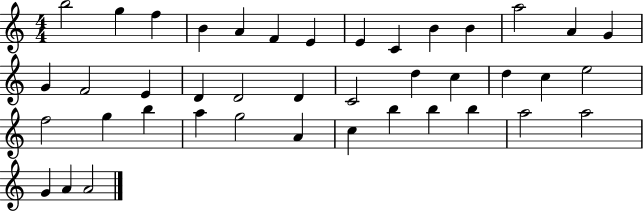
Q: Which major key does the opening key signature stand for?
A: C major